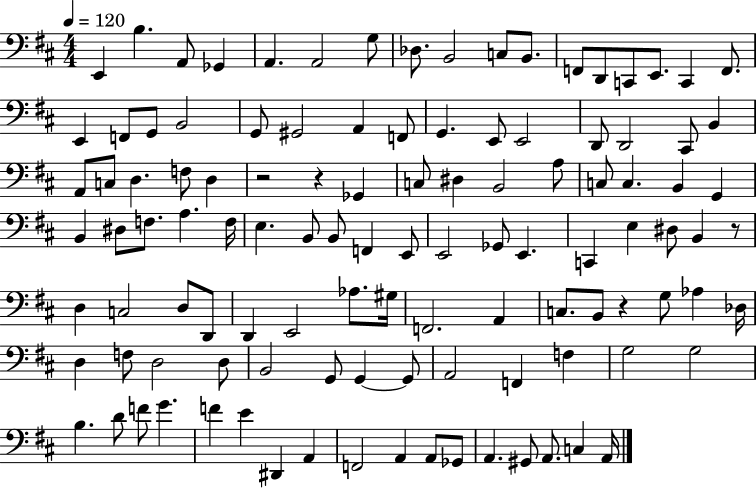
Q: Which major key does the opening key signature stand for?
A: D major